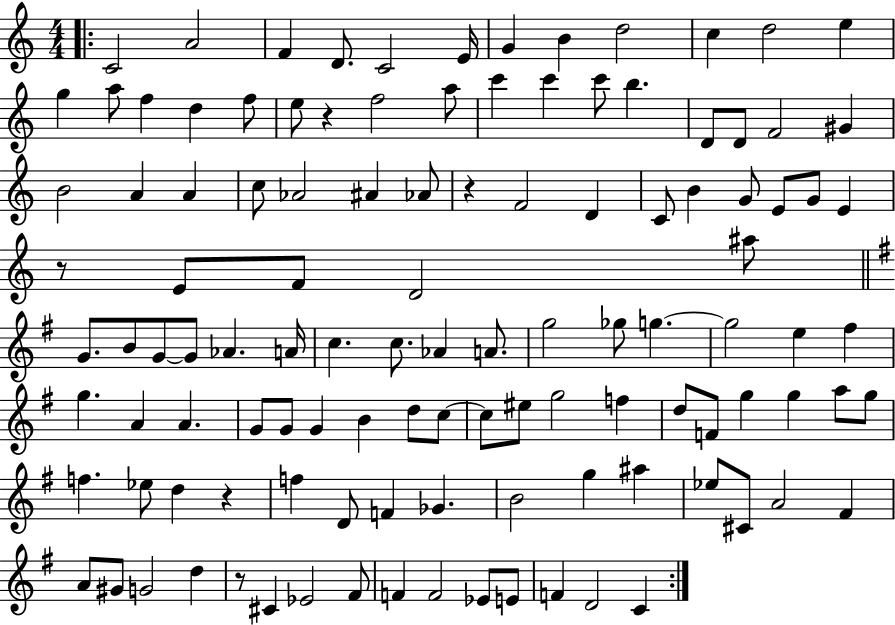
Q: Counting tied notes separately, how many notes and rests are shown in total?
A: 115